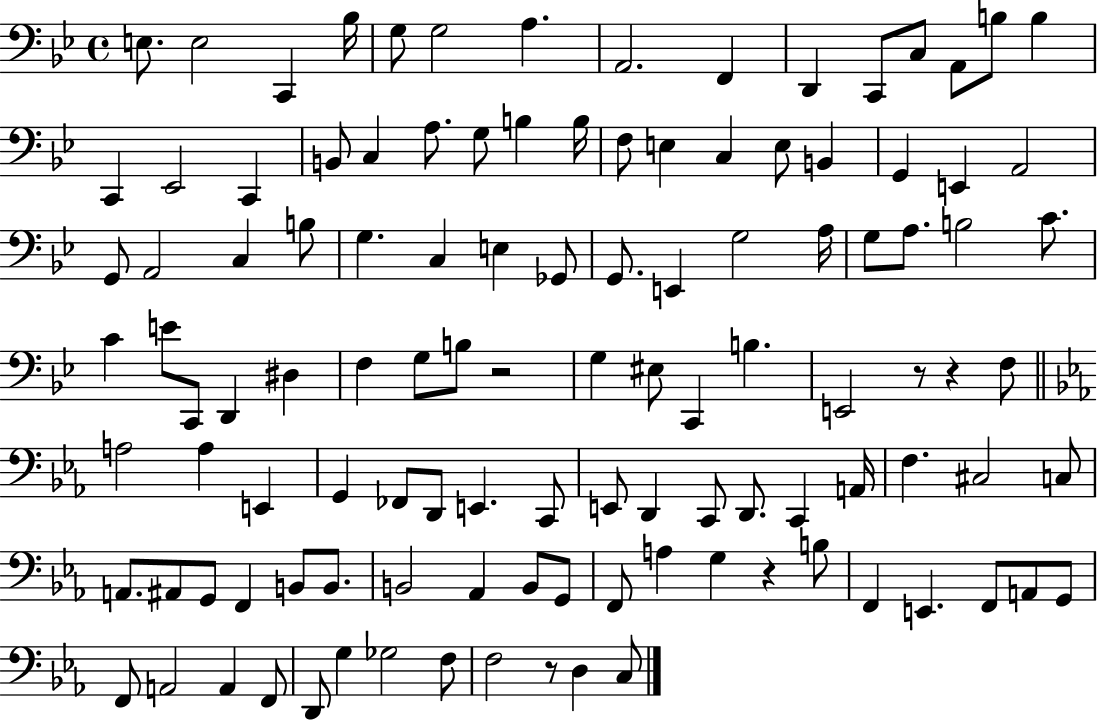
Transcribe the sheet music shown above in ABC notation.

X:1
T:
M:C
L:1/8
K:Bb clef=bass
=E,3/2 =E,4 C,,2 B,/2 | G, G,4 A,3 | A,,6 F,,2 | D,,2 C,, C, A,, =B, =B,2 |
C,,2 E,,4 C,,2 | =B,, C,2 A,3/2 G, =B,2 =B,/2 | F, =E,2 C,2 =E, =B,,2 | G,,2 =E,,2 A,,4 |
G,, A,,4 C,2 =B, | G,3 C,2 =E,2 _G,, | G,,3/2 =E,,2 G,4 A,/2 | G, A,3/2 =B,4 C3/2 |
C2 =E C,, D,,2 ^D,2 | F,2 G, =B, z4 | G,2 ^E, C,,2 =B,3 | =E,,4 z z2 F, ||
K:Eb clef=bass
=A,4 =A,2 =E,,2 | G,,2 _F,, D,, =E,,3 C,, | =E,, D,,2 C,, D,,3/2 C,,2 =A,,/2 | F,3 ^C,4 =C, |
=A,,3/2 ^A,, G,, F,,2 =B,, =B,,3/2 | =B,,4 A,,2 =B,, G,, | F,, =A,2 G,2 z2 =B, | F,,2 =E,,3 F,, =A,, G,, |
F,, =A,,4 =A,,2 F,, | D,, G,2 _G,4 F, | F,4 z D,2 C, |]